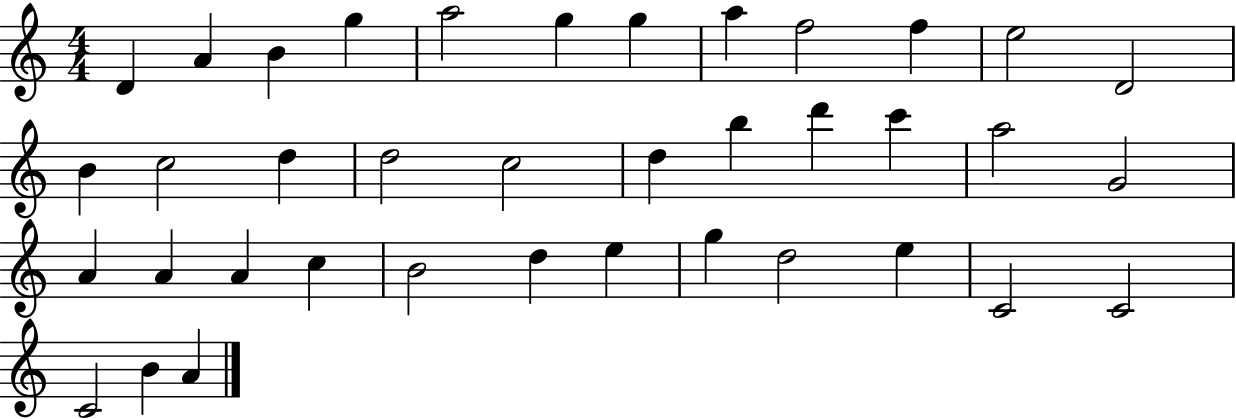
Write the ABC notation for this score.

X:1
T:
M:4/4
L:1/8
K:C
D2 A2 B2 g2 | a4 g2 g2 | a2 f4 f2 | e4 D4 |
B2 c4 d2 | d4 c4 | d2 b2 d'2 c'2 | a4 G4 |
A2 A2 A2 c2 | B4 d2 e2 | g2 d4 e2 | C4 C4 |
C4 B2 A2 |]